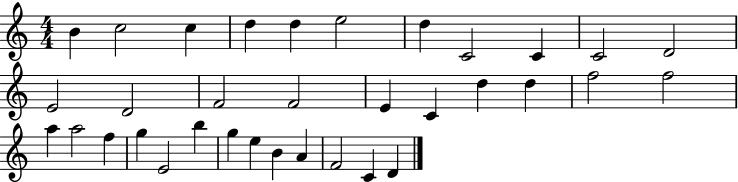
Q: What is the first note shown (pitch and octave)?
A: B4